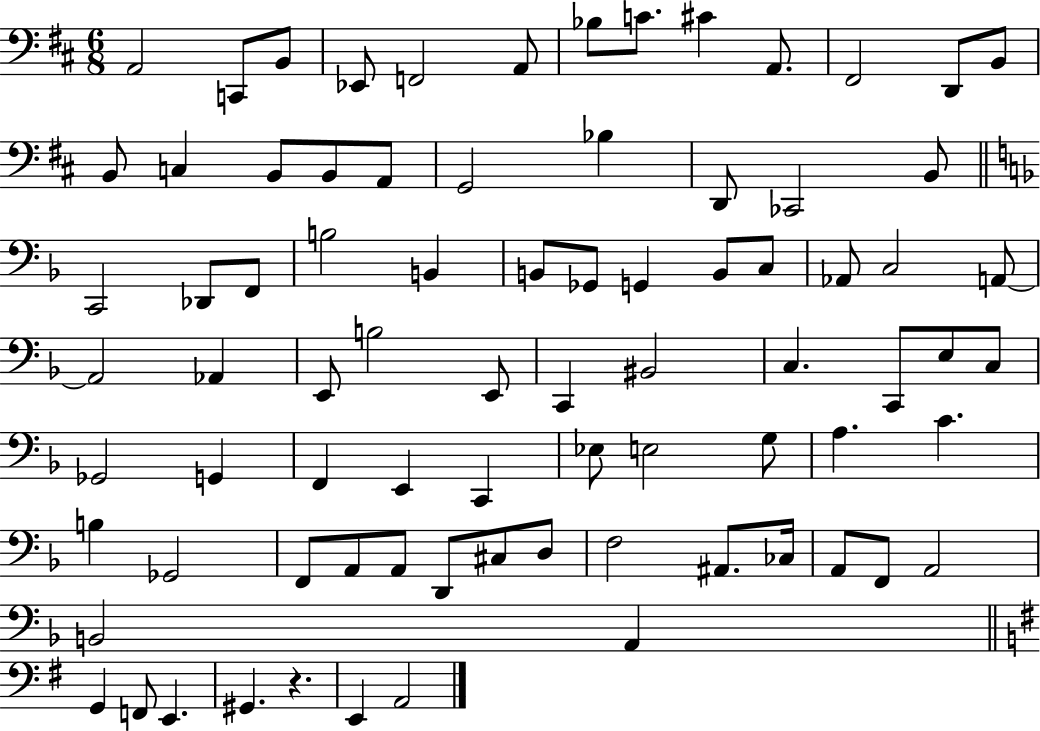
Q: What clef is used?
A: bass